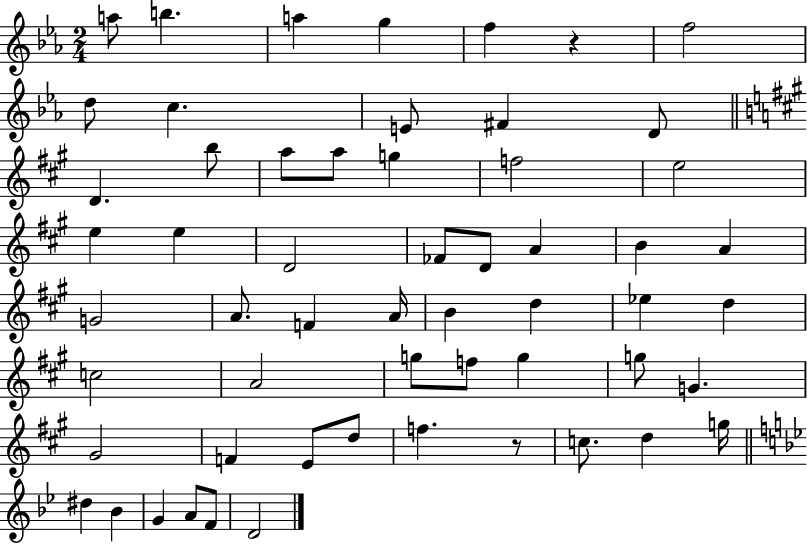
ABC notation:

X:1
T:
M:2/4
L:1/8
K:Eb
=a =b3 | =a2 g2 | f2 z2 | f4 |
d c3 | =E ^F2 D ||
K:A
D3 b | a a =g2 | =f4 | e4 |
e2 e2 | D4 | _F D A2 | B2 A2 |
=G4 | A3/2 =F2 A/2 | B2 d2 | _e2 d2 |
=c4 | A4 | =g =f =g2 | =g =G3 |
G4 | =F2 E d | =f3 z | =c3/2 d2 =g/2 ||
K:Gm
^d2 B2 | G2 A F | D4 |]